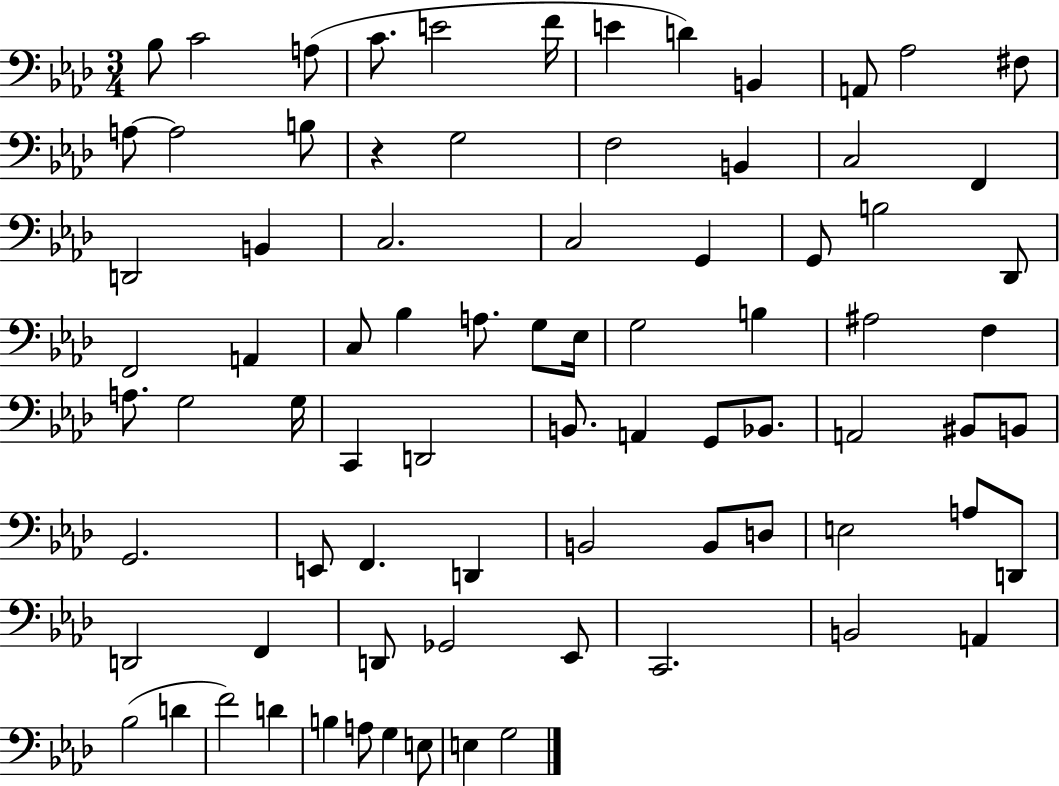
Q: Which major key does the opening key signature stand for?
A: Ab major